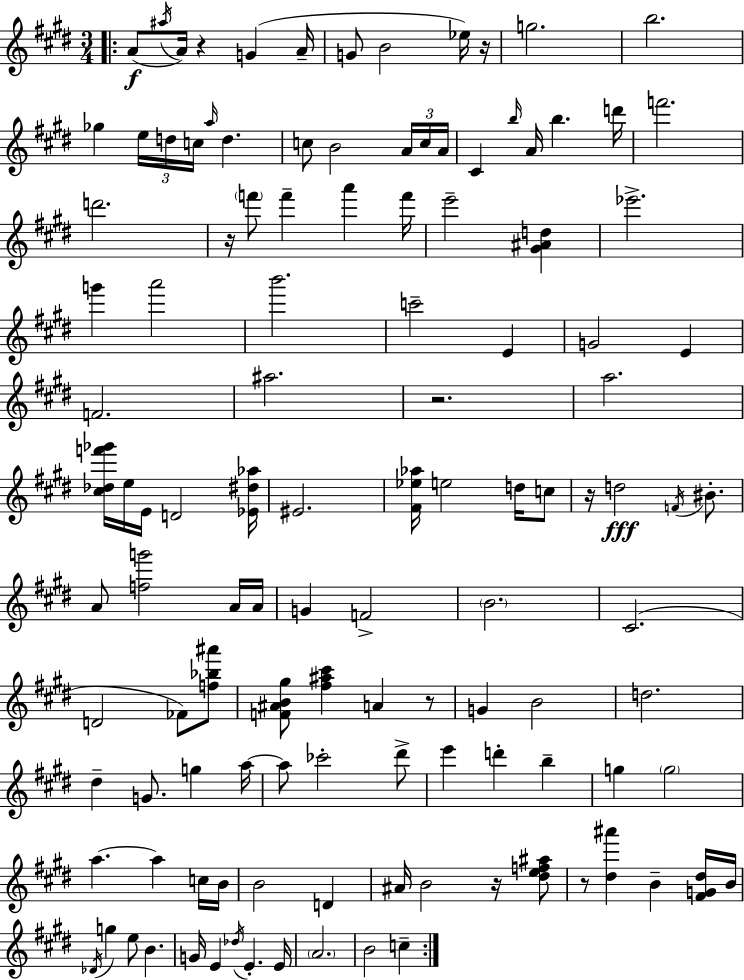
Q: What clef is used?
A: treble